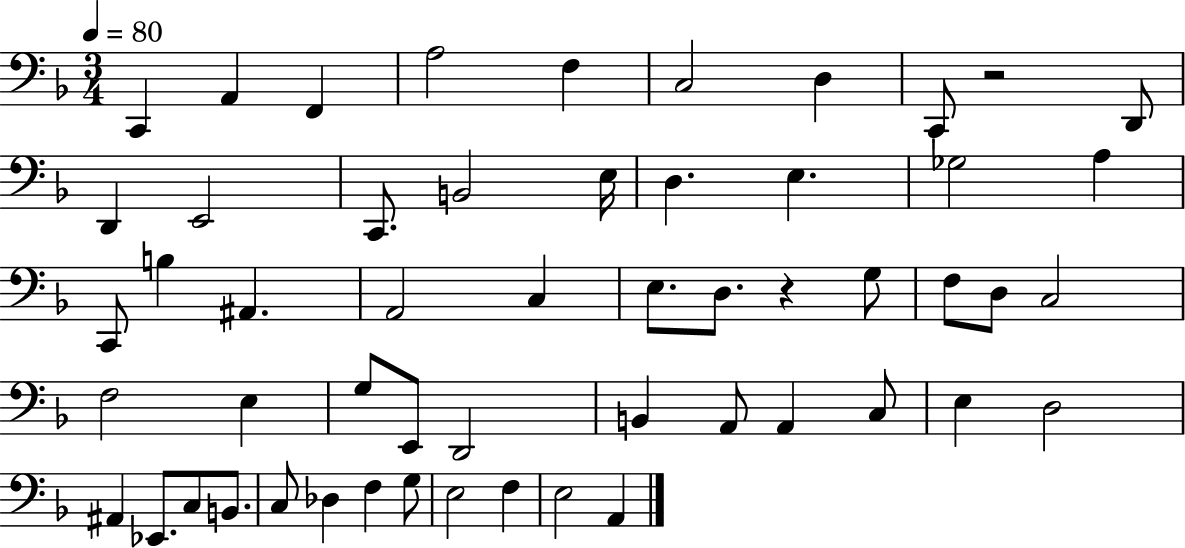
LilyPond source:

{
  \clef bass
  \numericTimeSignature
  \time 3/4
  \key f \major
  \tempo 4 = 80
  c,4 a,4 f,4 | a2 f4 | c2 d4 | c,8 r2 d,8 | \break d,4 e,2 | c,8. b,2 e16 | d4. e4. | ges2 a4 | \break c,8 b4 ais,4. | a,2 c4 | e8. d8. r4 g8 | f8 d8 c2 | \break f2 e4 | g8 e,8 d,2 | b,4 a,8 a,4 c8 | e4 d2 | \break ais,4 ees,8. c8 b,8. | c8 des4 f4 g8 | e2 f4 | e2 a,4 | \break \bar "|."
}